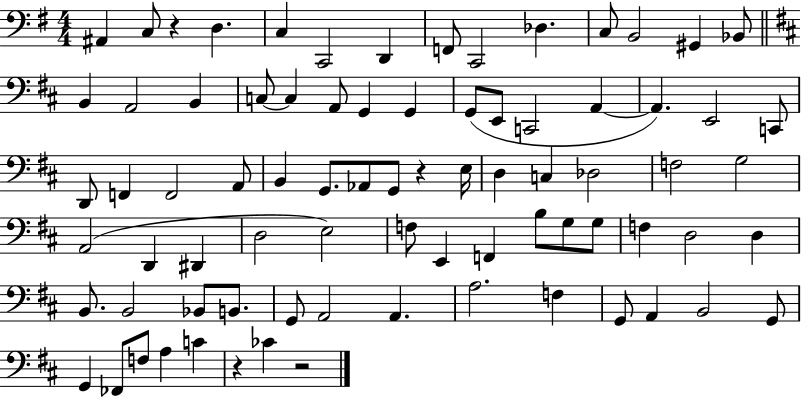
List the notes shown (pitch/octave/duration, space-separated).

A#2/q C3/e R/q D3/q. C3/q C2/h D2/q F2/e C2/h Db3/q. C3/e B2/h G#2/q Bb2/e B2/q A2/h B2/q C3/e C3/q A2/e G2/q G2/q G2/e E2/e C2/h A2/q A2/q. E2/h C2/e D2/e F2/q F2/h A2/e B2/q G2/e. Ab2/e G2/e R/q E3/s D3/q C3/q Db3/h F3/h G3/h A2/h D2/q D#2/q D3/h E3/h F3/e E2/q F2/q B3/e G3/e G3/e F3/q D3/h D3/q B2/e. B2/h Bb2/e B2/e. G2/e A2/h A2/q. A3/h. F3/q G2/e A2/q B2/h G2/e G2/q Fb2/e F3/e A3/q C4/q R/q Cb4/q R/h